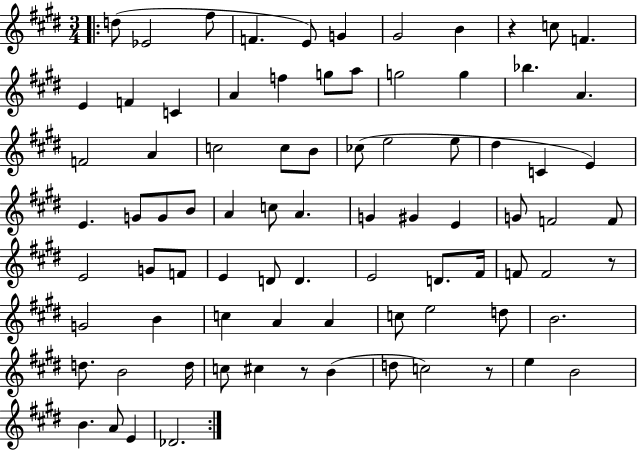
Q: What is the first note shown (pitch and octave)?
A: D5